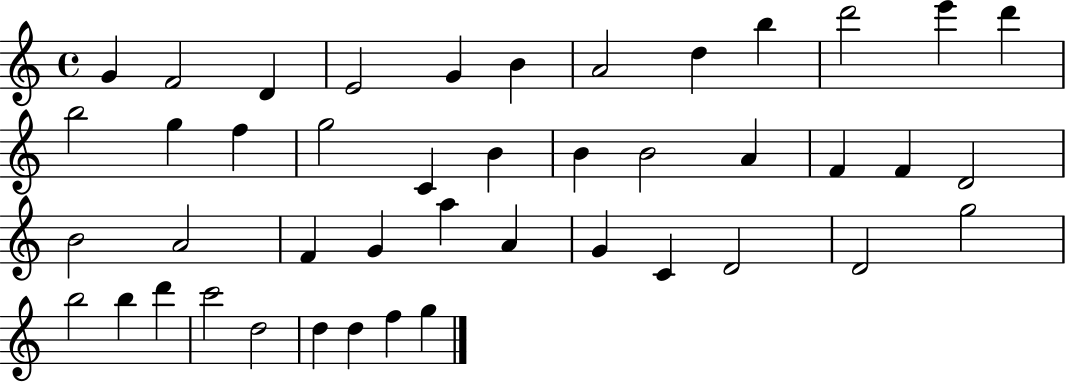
G4/q F4/h D4/q E4/h G4/q B4/q A4/h D5/q B5/q D6/h E6/q D6/q B5/h G5/q F5/q G5/h C4/q B4/q B4/q B4/h A4/q F4/q F4/q D4/h B4/h A4/h F4/q G4/q A5/q A4/q G4/q C4/q D4/h D4/h G5/h B5/h B5/q D6/q C6/h D5/h D5/q D5/q F5/q G5/q